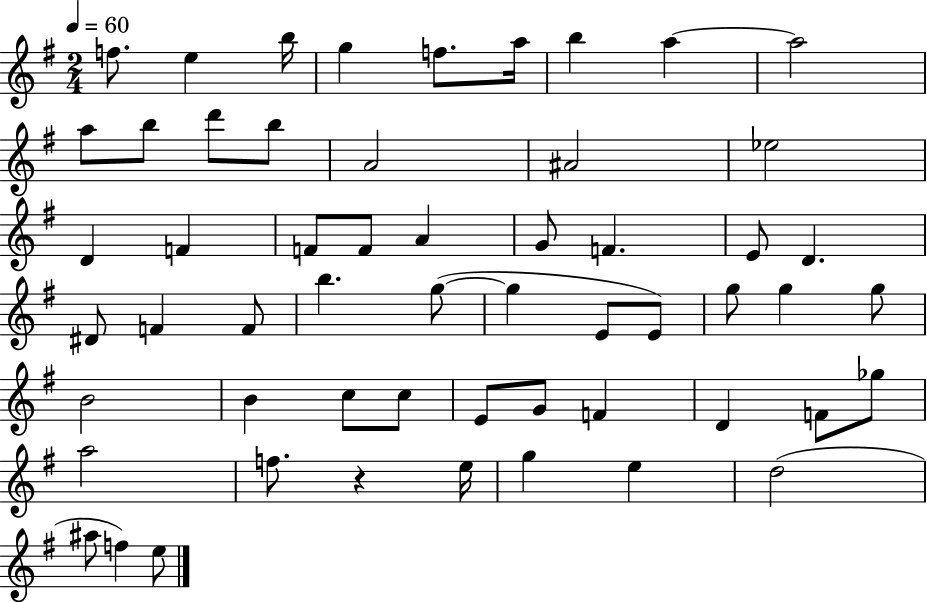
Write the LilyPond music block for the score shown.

{
  \clef treble
  \numericTimeSignature
  \time 2/4
  \key g \major
  \tempo 4 = 60
  f''8. e''4 b''16 | g''4 f''8. a''16 | b''4 a''4~ | a''2 | \break a''8 b''8 d'''8 b''8 | a'2 | ais'2 | ees''2 | \break d'4 f'4 | f'8 f'8 a'4 | g'8 f'4. | e'8 d'4. | \break dis'8 f'4 f'8 | b''4. g''8~( | g''4 e'8 e'8) | g''8 g''4 g''8 | \break b'2 | b'4 c''8 c''8 | e'8 g'8 f'4 | d'4 f'8 ges''8 | \break a''2 | f''8. r4 e''16 | g''4 e''4 | d''2( | \break ais''8 f''4) e''8 | \bar "|."
}